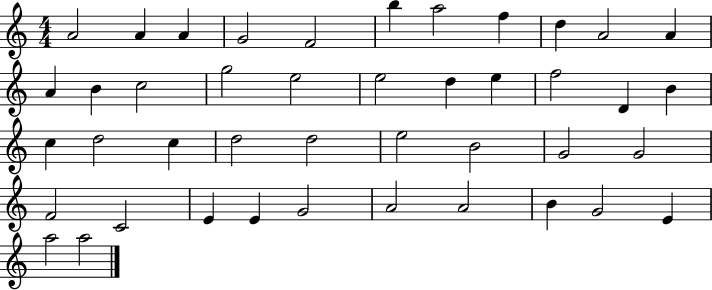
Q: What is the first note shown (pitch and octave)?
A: A4